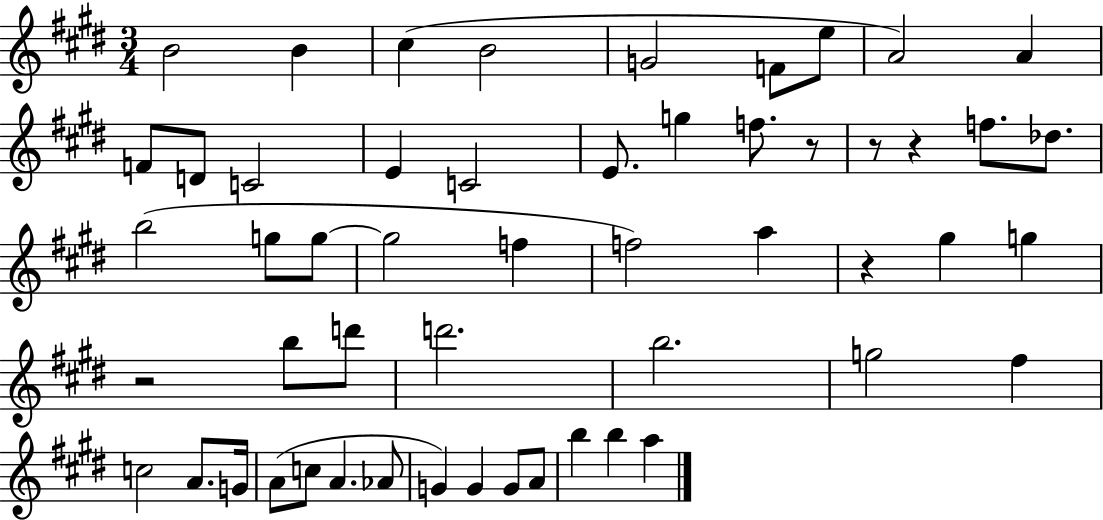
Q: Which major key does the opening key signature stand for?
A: E major